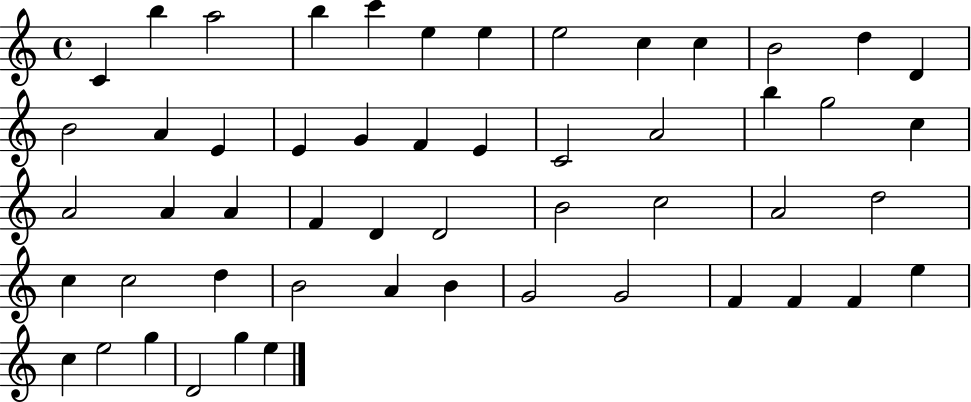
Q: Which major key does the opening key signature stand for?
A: C major